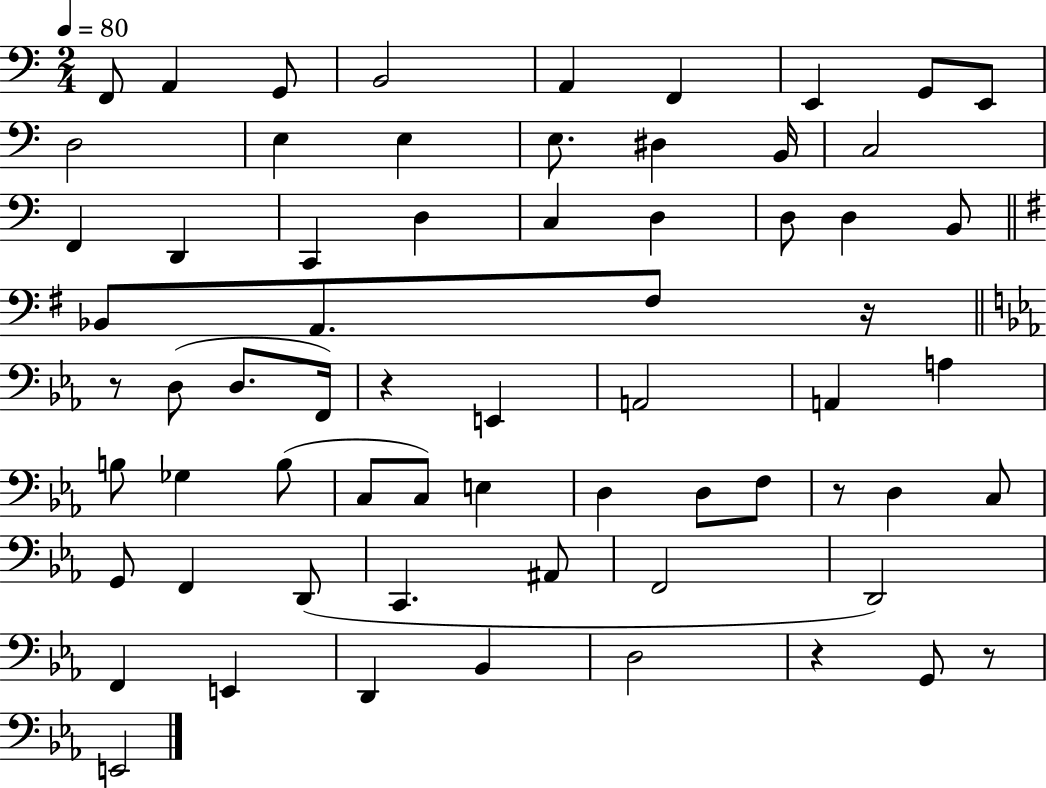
F2/e A2/q G2/e B2/h A2/q F2/q E2/q G2/e E2/e D3/h E3/q E3/q E3/e. D#3/q B2/s C3/h F2/q D2/q C2/q D3/q C3/q D3/q D3/e D3/q B2/e Bb2/e A2/e. F#3/e R/s R/e D3/e D3/e. F2/s R/q E2/q A2/h A2/q A3/q B3/e Gb3/q B3/e C3/e C3/e E3/q D3/q D3/e F3/e R/e D3/q C3/e G2/e F2/q D2/e C2/q. A#2/e F2/h D2/h F2/q E2/q D2/q Bb2/q D3/h R/q G2/e R/e E2/h